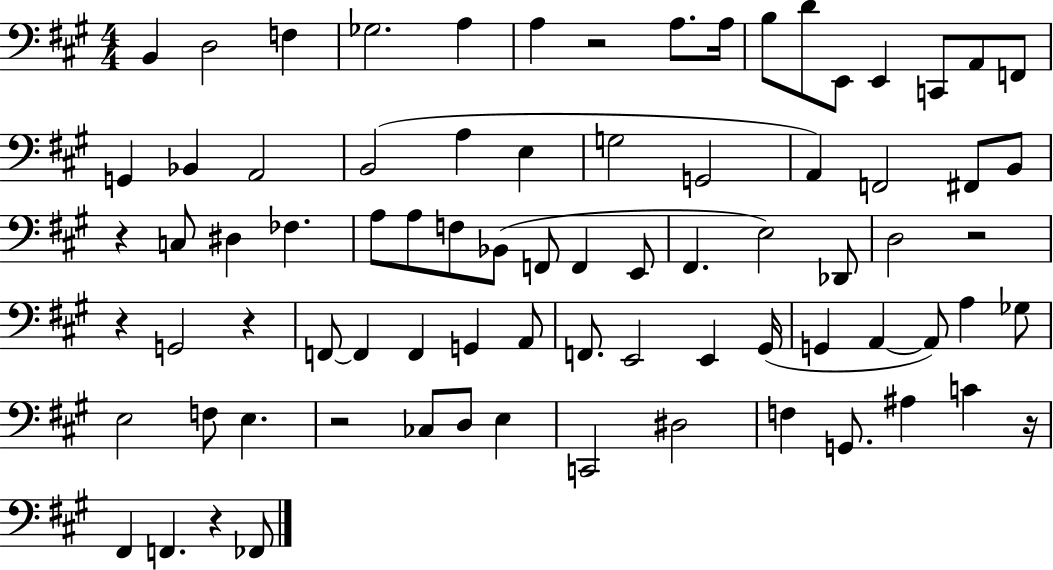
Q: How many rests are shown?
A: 8